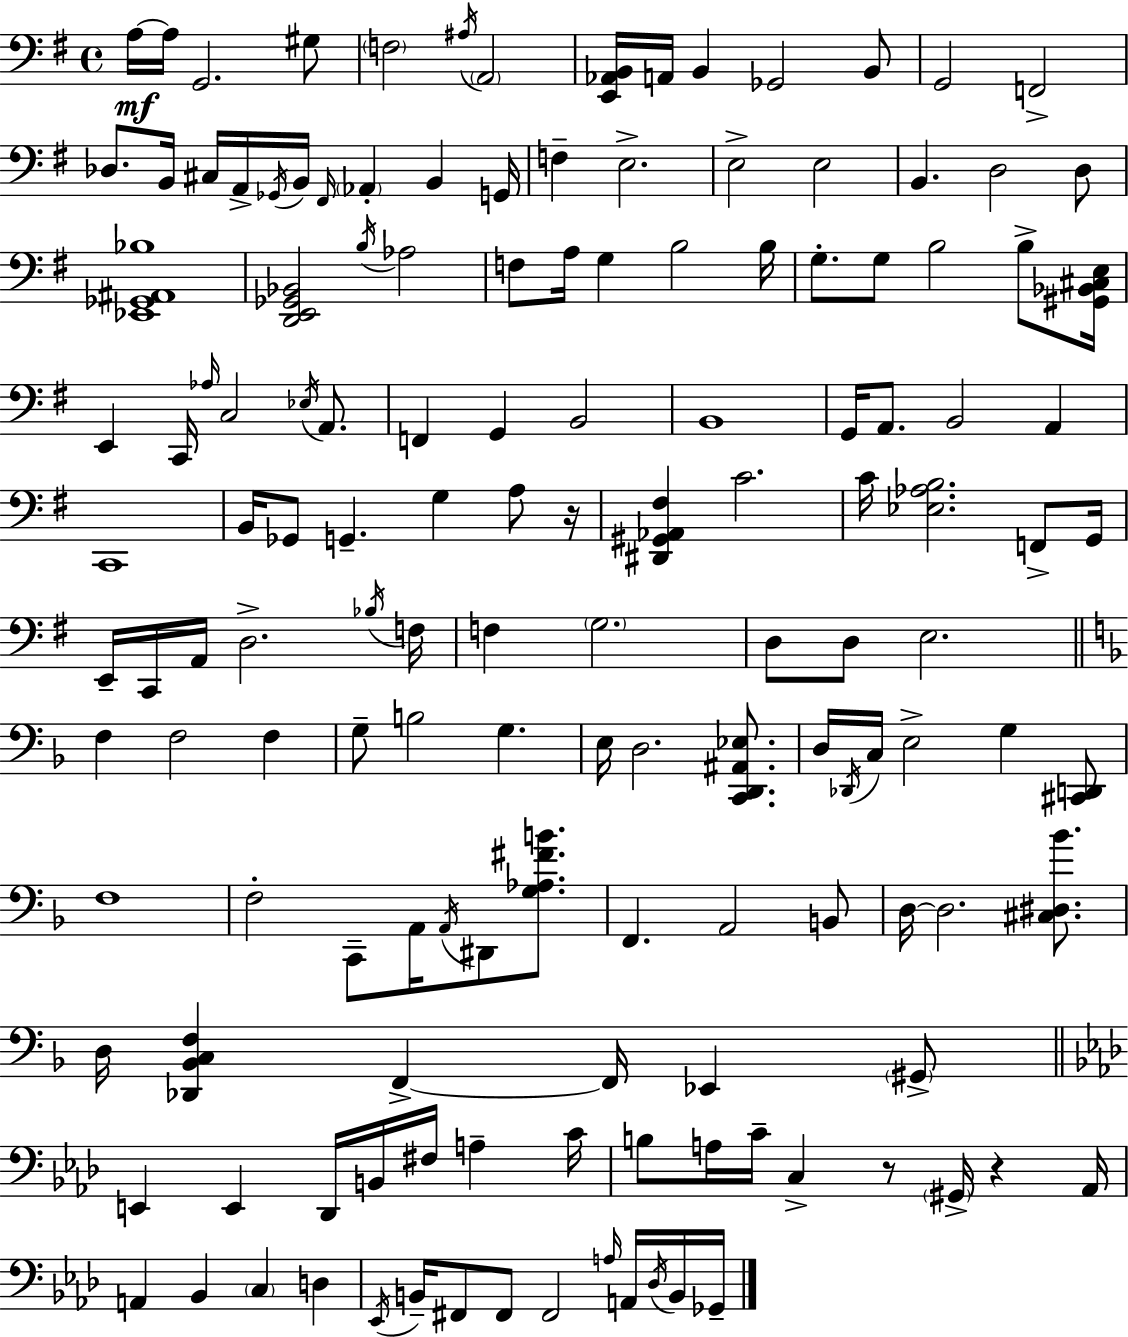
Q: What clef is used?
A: bass